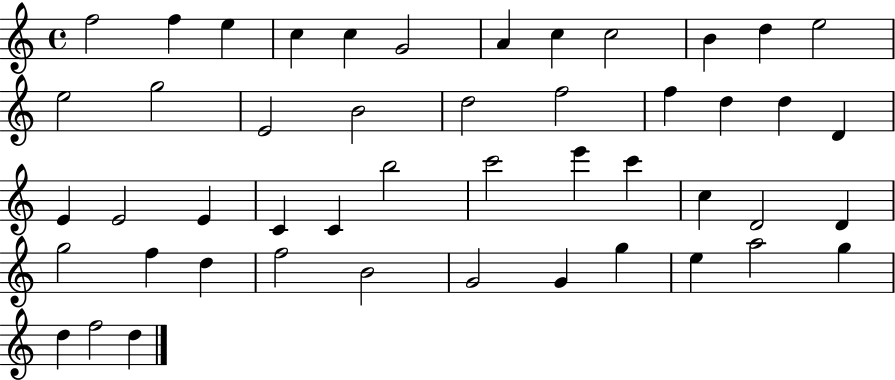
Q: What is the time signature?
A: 4/4